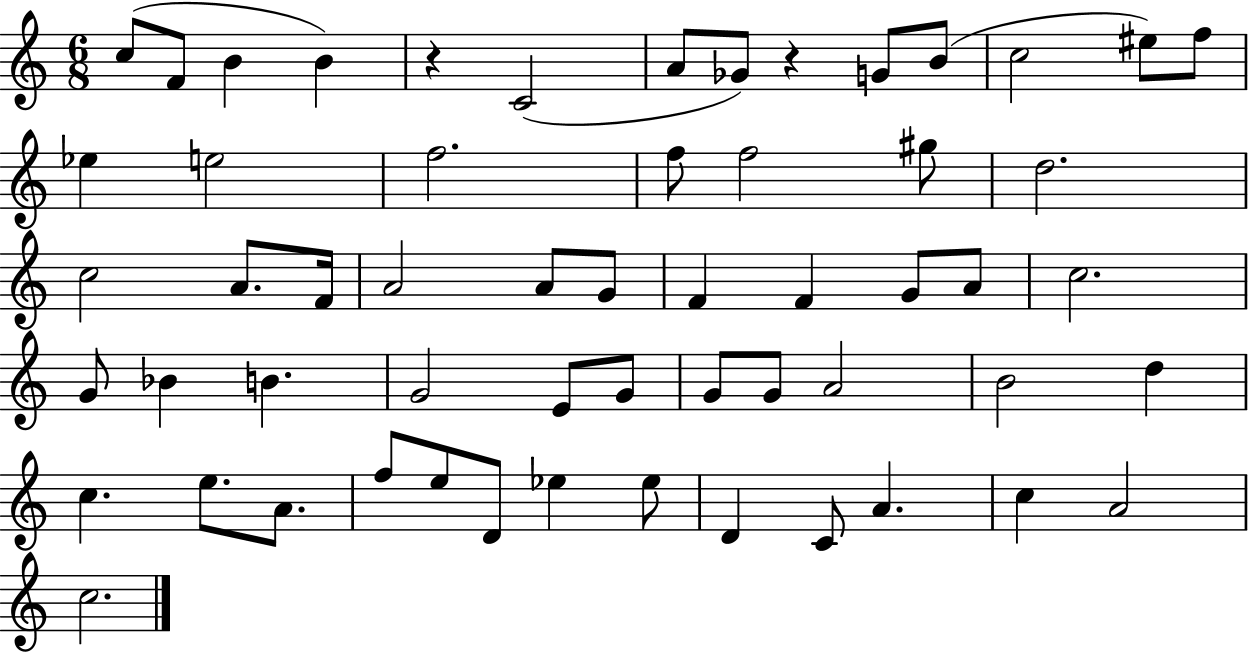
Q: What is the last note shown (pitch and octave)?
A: C5